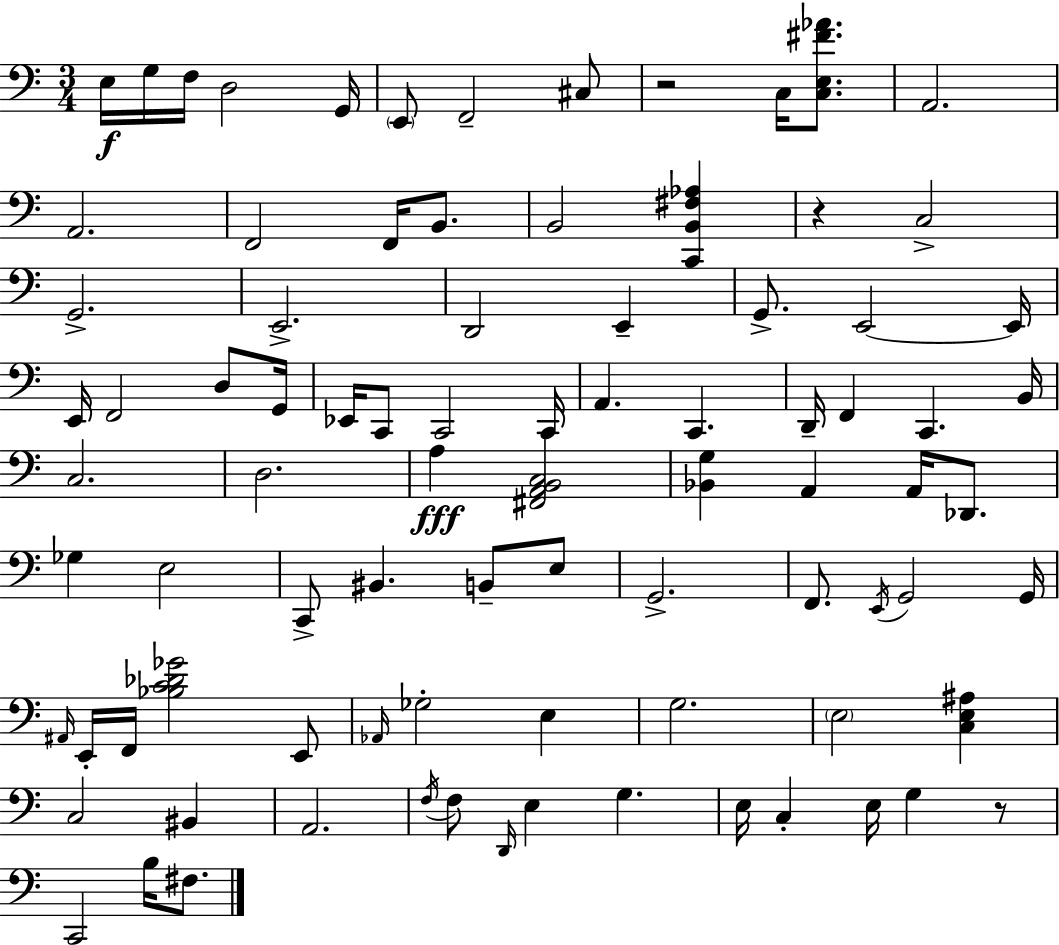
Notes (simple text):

E3/s G3/s F3/s D3/h G2/s E2/e F2/h C#3/e R/h C3/s [C3,E3,F#4,Ab4]/e. A2/h. A2/h. F2/h F2/s B2/e. B2/h [C2,B2,F#3,Ab3]/q R/q C3/h G2/h. E2/h. D2/h E2/q G2/e. E2/h E2/s E2/s F2/h D3/e G2/s Eb2/s C2/e C2/h C2/s A2/q. C2/q. D2/s F2/q C2/q. B2/s C3/h. D3/h. A3/q [F#2,A2,B2,C3]/h [Bb2,G3]/q A2/q A2/s Db2/e. Gb3/q E3/h C2/e B#2/q. B2/e E3/e G2/h. F2/e. {E2/s} G2/h G2/s {A#2/s} E2/s F2/s [Bb3,C4,Db4,Gb4]/h E2/e {Ab2/s} Gb3/h E3/q G3/h. E3/h [C3,E3,A#3]/q C3/h B#2/q A2/h. {F3/s} F3/e {D2/s} E3/q G3/q. E3/s C3/q E3/s G3/q R/e C2/h B3/s F#3/e.